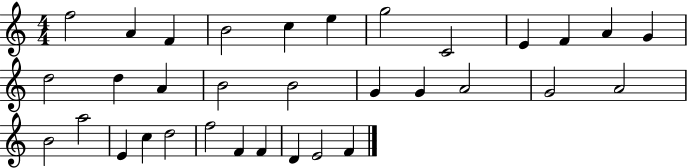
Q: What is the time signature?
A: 4/4